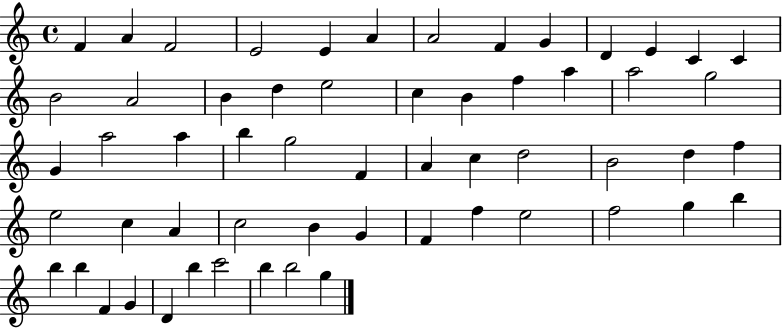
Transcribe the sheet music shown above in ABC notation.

X:1
T:
M:C
L:1/8
K:C
F2 A2 F4 | E4 E2 A2 | A4 F2 G2 | D2 E2 C2 C2 |
B4 A4 | B2 d2 e4 | c2 B2 f2 a2 | a4 g4 |
G2 a4 a2 | b2 g4 F2 | A2 c2 d4 | B4 d2 f2 |
e4 c2 A2 | c4 B2 G2 | F2 f2 e4 | f4 g2 b2 |
b2 b2 F2 G2 | D2 b2 c'4 | b2 b4 g2 |]